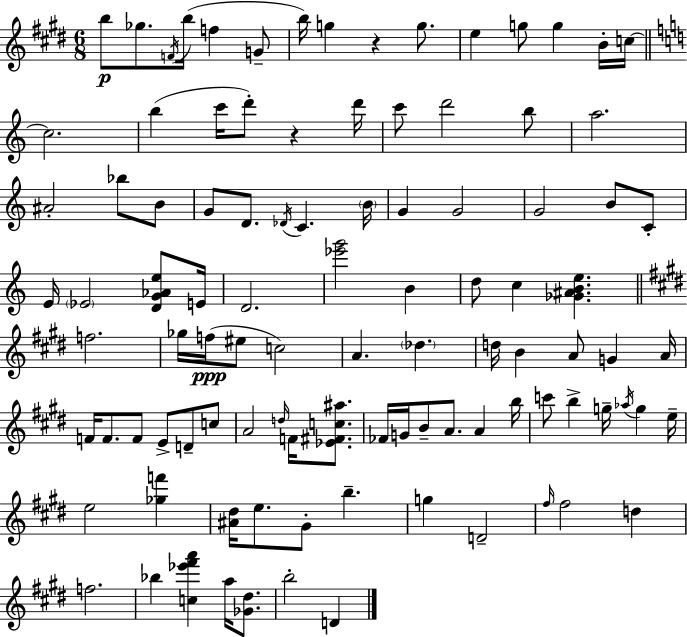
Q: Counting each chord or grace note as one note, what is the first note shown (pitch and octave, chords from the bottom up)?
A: B5